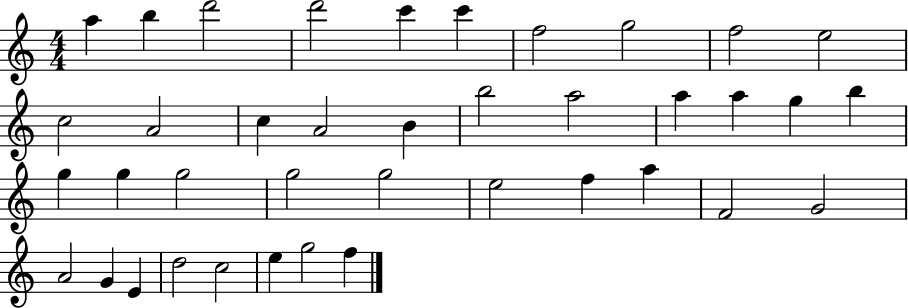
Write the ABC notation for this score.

X:1
T:
M:4/4
L:1/8
K:C
a2 b2 d'4 | d'4 c'2 c'2 | f4 g4 | f4 e4 |
c4 A4 | c2 A4 B2 | b4 a4 | a2 a2 g2 b2 |
g2 g2 g4 | g4 g4 | e4 f2 a2 | F4 G4 |
A4 G2 E2 | d4 c4 | e2 g4 f2 |]